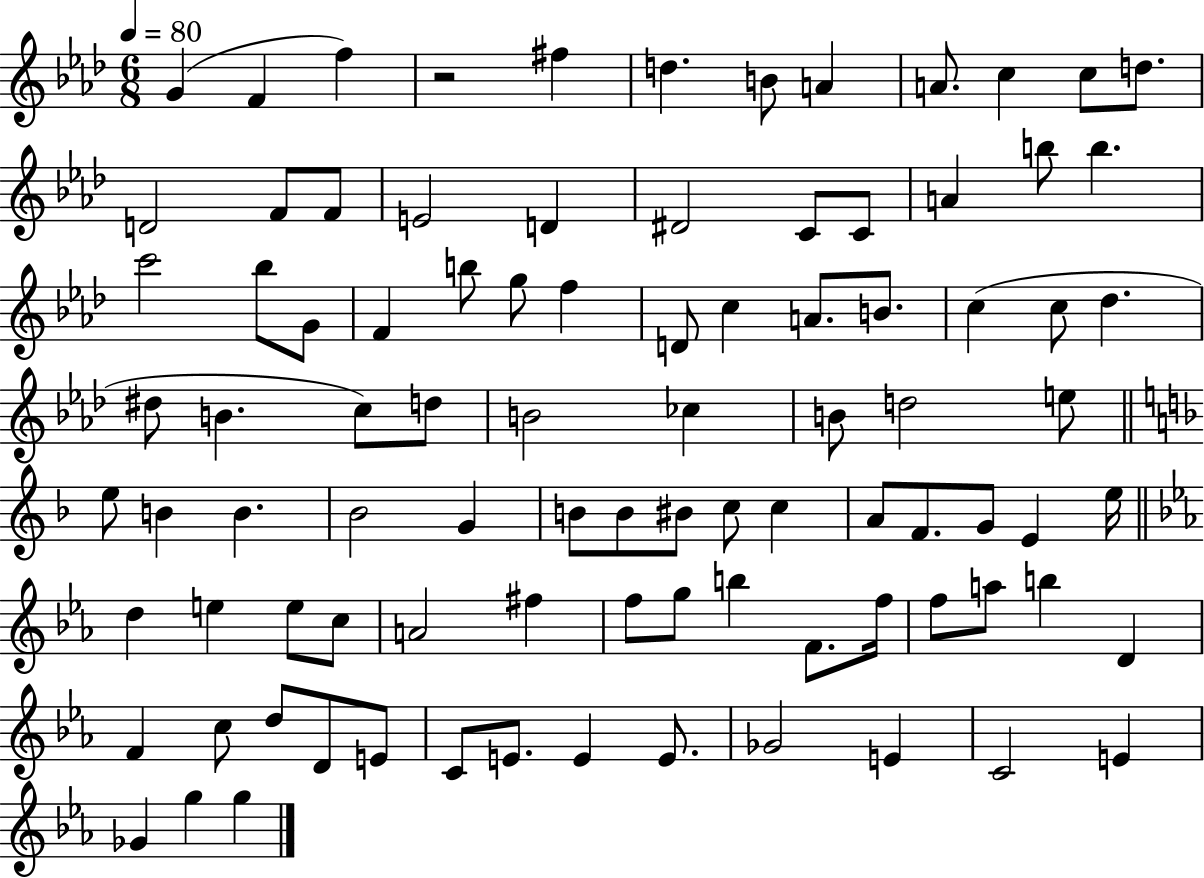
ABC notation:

X:1
T:
M:6/8
L:1/8
Q:1/4=80
K:Ab
(G2 F2 f2) | z4 ^f2 | =d3 =B =A2 | =A3/2 c2 c =d3/2 |
=D4 F F | =E4 =D2 | ^D4 C C | =A2 =b =b3 |
c'4 b G | F2 =b g f2 | =D c2 =A3/2 =B3/2 | (c2 c d3 |
^d =B3 c) =d | =B4 _c2 | =B =d4 =e ||
K:F
e =B2 =B3 | B4 G2 | =B =B ^B c c2 | A F3/2 G E2 e/2 ||
K:Eb
d2 =e2 =e c | =A4 ^f2 | f g =b2 F3/2 f/2 | f =a =b2 D2 |
F2 c d D =E | C =E3/2 =E2 =E3/2 | _G4 =E2 | C4 =E2 |
_G2 =g2 =g2 |]